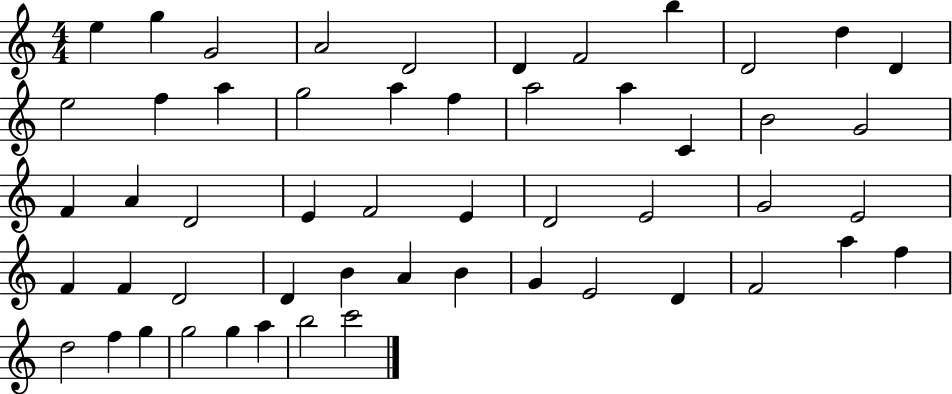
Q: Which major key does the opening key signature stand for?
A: C major